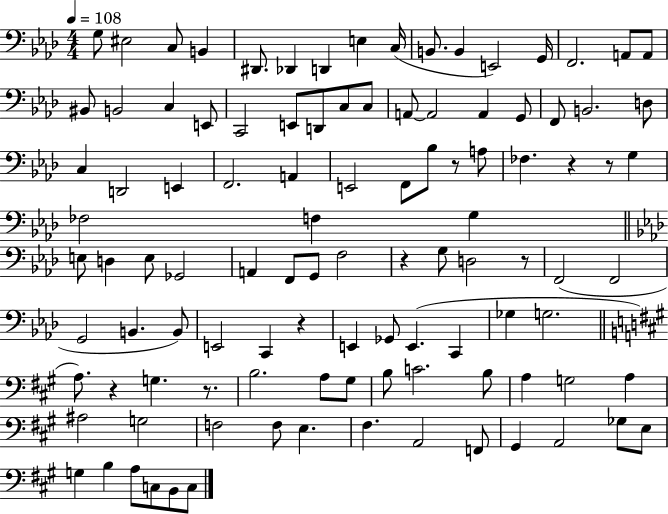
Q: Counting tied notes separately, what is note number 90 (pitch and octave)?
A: A2